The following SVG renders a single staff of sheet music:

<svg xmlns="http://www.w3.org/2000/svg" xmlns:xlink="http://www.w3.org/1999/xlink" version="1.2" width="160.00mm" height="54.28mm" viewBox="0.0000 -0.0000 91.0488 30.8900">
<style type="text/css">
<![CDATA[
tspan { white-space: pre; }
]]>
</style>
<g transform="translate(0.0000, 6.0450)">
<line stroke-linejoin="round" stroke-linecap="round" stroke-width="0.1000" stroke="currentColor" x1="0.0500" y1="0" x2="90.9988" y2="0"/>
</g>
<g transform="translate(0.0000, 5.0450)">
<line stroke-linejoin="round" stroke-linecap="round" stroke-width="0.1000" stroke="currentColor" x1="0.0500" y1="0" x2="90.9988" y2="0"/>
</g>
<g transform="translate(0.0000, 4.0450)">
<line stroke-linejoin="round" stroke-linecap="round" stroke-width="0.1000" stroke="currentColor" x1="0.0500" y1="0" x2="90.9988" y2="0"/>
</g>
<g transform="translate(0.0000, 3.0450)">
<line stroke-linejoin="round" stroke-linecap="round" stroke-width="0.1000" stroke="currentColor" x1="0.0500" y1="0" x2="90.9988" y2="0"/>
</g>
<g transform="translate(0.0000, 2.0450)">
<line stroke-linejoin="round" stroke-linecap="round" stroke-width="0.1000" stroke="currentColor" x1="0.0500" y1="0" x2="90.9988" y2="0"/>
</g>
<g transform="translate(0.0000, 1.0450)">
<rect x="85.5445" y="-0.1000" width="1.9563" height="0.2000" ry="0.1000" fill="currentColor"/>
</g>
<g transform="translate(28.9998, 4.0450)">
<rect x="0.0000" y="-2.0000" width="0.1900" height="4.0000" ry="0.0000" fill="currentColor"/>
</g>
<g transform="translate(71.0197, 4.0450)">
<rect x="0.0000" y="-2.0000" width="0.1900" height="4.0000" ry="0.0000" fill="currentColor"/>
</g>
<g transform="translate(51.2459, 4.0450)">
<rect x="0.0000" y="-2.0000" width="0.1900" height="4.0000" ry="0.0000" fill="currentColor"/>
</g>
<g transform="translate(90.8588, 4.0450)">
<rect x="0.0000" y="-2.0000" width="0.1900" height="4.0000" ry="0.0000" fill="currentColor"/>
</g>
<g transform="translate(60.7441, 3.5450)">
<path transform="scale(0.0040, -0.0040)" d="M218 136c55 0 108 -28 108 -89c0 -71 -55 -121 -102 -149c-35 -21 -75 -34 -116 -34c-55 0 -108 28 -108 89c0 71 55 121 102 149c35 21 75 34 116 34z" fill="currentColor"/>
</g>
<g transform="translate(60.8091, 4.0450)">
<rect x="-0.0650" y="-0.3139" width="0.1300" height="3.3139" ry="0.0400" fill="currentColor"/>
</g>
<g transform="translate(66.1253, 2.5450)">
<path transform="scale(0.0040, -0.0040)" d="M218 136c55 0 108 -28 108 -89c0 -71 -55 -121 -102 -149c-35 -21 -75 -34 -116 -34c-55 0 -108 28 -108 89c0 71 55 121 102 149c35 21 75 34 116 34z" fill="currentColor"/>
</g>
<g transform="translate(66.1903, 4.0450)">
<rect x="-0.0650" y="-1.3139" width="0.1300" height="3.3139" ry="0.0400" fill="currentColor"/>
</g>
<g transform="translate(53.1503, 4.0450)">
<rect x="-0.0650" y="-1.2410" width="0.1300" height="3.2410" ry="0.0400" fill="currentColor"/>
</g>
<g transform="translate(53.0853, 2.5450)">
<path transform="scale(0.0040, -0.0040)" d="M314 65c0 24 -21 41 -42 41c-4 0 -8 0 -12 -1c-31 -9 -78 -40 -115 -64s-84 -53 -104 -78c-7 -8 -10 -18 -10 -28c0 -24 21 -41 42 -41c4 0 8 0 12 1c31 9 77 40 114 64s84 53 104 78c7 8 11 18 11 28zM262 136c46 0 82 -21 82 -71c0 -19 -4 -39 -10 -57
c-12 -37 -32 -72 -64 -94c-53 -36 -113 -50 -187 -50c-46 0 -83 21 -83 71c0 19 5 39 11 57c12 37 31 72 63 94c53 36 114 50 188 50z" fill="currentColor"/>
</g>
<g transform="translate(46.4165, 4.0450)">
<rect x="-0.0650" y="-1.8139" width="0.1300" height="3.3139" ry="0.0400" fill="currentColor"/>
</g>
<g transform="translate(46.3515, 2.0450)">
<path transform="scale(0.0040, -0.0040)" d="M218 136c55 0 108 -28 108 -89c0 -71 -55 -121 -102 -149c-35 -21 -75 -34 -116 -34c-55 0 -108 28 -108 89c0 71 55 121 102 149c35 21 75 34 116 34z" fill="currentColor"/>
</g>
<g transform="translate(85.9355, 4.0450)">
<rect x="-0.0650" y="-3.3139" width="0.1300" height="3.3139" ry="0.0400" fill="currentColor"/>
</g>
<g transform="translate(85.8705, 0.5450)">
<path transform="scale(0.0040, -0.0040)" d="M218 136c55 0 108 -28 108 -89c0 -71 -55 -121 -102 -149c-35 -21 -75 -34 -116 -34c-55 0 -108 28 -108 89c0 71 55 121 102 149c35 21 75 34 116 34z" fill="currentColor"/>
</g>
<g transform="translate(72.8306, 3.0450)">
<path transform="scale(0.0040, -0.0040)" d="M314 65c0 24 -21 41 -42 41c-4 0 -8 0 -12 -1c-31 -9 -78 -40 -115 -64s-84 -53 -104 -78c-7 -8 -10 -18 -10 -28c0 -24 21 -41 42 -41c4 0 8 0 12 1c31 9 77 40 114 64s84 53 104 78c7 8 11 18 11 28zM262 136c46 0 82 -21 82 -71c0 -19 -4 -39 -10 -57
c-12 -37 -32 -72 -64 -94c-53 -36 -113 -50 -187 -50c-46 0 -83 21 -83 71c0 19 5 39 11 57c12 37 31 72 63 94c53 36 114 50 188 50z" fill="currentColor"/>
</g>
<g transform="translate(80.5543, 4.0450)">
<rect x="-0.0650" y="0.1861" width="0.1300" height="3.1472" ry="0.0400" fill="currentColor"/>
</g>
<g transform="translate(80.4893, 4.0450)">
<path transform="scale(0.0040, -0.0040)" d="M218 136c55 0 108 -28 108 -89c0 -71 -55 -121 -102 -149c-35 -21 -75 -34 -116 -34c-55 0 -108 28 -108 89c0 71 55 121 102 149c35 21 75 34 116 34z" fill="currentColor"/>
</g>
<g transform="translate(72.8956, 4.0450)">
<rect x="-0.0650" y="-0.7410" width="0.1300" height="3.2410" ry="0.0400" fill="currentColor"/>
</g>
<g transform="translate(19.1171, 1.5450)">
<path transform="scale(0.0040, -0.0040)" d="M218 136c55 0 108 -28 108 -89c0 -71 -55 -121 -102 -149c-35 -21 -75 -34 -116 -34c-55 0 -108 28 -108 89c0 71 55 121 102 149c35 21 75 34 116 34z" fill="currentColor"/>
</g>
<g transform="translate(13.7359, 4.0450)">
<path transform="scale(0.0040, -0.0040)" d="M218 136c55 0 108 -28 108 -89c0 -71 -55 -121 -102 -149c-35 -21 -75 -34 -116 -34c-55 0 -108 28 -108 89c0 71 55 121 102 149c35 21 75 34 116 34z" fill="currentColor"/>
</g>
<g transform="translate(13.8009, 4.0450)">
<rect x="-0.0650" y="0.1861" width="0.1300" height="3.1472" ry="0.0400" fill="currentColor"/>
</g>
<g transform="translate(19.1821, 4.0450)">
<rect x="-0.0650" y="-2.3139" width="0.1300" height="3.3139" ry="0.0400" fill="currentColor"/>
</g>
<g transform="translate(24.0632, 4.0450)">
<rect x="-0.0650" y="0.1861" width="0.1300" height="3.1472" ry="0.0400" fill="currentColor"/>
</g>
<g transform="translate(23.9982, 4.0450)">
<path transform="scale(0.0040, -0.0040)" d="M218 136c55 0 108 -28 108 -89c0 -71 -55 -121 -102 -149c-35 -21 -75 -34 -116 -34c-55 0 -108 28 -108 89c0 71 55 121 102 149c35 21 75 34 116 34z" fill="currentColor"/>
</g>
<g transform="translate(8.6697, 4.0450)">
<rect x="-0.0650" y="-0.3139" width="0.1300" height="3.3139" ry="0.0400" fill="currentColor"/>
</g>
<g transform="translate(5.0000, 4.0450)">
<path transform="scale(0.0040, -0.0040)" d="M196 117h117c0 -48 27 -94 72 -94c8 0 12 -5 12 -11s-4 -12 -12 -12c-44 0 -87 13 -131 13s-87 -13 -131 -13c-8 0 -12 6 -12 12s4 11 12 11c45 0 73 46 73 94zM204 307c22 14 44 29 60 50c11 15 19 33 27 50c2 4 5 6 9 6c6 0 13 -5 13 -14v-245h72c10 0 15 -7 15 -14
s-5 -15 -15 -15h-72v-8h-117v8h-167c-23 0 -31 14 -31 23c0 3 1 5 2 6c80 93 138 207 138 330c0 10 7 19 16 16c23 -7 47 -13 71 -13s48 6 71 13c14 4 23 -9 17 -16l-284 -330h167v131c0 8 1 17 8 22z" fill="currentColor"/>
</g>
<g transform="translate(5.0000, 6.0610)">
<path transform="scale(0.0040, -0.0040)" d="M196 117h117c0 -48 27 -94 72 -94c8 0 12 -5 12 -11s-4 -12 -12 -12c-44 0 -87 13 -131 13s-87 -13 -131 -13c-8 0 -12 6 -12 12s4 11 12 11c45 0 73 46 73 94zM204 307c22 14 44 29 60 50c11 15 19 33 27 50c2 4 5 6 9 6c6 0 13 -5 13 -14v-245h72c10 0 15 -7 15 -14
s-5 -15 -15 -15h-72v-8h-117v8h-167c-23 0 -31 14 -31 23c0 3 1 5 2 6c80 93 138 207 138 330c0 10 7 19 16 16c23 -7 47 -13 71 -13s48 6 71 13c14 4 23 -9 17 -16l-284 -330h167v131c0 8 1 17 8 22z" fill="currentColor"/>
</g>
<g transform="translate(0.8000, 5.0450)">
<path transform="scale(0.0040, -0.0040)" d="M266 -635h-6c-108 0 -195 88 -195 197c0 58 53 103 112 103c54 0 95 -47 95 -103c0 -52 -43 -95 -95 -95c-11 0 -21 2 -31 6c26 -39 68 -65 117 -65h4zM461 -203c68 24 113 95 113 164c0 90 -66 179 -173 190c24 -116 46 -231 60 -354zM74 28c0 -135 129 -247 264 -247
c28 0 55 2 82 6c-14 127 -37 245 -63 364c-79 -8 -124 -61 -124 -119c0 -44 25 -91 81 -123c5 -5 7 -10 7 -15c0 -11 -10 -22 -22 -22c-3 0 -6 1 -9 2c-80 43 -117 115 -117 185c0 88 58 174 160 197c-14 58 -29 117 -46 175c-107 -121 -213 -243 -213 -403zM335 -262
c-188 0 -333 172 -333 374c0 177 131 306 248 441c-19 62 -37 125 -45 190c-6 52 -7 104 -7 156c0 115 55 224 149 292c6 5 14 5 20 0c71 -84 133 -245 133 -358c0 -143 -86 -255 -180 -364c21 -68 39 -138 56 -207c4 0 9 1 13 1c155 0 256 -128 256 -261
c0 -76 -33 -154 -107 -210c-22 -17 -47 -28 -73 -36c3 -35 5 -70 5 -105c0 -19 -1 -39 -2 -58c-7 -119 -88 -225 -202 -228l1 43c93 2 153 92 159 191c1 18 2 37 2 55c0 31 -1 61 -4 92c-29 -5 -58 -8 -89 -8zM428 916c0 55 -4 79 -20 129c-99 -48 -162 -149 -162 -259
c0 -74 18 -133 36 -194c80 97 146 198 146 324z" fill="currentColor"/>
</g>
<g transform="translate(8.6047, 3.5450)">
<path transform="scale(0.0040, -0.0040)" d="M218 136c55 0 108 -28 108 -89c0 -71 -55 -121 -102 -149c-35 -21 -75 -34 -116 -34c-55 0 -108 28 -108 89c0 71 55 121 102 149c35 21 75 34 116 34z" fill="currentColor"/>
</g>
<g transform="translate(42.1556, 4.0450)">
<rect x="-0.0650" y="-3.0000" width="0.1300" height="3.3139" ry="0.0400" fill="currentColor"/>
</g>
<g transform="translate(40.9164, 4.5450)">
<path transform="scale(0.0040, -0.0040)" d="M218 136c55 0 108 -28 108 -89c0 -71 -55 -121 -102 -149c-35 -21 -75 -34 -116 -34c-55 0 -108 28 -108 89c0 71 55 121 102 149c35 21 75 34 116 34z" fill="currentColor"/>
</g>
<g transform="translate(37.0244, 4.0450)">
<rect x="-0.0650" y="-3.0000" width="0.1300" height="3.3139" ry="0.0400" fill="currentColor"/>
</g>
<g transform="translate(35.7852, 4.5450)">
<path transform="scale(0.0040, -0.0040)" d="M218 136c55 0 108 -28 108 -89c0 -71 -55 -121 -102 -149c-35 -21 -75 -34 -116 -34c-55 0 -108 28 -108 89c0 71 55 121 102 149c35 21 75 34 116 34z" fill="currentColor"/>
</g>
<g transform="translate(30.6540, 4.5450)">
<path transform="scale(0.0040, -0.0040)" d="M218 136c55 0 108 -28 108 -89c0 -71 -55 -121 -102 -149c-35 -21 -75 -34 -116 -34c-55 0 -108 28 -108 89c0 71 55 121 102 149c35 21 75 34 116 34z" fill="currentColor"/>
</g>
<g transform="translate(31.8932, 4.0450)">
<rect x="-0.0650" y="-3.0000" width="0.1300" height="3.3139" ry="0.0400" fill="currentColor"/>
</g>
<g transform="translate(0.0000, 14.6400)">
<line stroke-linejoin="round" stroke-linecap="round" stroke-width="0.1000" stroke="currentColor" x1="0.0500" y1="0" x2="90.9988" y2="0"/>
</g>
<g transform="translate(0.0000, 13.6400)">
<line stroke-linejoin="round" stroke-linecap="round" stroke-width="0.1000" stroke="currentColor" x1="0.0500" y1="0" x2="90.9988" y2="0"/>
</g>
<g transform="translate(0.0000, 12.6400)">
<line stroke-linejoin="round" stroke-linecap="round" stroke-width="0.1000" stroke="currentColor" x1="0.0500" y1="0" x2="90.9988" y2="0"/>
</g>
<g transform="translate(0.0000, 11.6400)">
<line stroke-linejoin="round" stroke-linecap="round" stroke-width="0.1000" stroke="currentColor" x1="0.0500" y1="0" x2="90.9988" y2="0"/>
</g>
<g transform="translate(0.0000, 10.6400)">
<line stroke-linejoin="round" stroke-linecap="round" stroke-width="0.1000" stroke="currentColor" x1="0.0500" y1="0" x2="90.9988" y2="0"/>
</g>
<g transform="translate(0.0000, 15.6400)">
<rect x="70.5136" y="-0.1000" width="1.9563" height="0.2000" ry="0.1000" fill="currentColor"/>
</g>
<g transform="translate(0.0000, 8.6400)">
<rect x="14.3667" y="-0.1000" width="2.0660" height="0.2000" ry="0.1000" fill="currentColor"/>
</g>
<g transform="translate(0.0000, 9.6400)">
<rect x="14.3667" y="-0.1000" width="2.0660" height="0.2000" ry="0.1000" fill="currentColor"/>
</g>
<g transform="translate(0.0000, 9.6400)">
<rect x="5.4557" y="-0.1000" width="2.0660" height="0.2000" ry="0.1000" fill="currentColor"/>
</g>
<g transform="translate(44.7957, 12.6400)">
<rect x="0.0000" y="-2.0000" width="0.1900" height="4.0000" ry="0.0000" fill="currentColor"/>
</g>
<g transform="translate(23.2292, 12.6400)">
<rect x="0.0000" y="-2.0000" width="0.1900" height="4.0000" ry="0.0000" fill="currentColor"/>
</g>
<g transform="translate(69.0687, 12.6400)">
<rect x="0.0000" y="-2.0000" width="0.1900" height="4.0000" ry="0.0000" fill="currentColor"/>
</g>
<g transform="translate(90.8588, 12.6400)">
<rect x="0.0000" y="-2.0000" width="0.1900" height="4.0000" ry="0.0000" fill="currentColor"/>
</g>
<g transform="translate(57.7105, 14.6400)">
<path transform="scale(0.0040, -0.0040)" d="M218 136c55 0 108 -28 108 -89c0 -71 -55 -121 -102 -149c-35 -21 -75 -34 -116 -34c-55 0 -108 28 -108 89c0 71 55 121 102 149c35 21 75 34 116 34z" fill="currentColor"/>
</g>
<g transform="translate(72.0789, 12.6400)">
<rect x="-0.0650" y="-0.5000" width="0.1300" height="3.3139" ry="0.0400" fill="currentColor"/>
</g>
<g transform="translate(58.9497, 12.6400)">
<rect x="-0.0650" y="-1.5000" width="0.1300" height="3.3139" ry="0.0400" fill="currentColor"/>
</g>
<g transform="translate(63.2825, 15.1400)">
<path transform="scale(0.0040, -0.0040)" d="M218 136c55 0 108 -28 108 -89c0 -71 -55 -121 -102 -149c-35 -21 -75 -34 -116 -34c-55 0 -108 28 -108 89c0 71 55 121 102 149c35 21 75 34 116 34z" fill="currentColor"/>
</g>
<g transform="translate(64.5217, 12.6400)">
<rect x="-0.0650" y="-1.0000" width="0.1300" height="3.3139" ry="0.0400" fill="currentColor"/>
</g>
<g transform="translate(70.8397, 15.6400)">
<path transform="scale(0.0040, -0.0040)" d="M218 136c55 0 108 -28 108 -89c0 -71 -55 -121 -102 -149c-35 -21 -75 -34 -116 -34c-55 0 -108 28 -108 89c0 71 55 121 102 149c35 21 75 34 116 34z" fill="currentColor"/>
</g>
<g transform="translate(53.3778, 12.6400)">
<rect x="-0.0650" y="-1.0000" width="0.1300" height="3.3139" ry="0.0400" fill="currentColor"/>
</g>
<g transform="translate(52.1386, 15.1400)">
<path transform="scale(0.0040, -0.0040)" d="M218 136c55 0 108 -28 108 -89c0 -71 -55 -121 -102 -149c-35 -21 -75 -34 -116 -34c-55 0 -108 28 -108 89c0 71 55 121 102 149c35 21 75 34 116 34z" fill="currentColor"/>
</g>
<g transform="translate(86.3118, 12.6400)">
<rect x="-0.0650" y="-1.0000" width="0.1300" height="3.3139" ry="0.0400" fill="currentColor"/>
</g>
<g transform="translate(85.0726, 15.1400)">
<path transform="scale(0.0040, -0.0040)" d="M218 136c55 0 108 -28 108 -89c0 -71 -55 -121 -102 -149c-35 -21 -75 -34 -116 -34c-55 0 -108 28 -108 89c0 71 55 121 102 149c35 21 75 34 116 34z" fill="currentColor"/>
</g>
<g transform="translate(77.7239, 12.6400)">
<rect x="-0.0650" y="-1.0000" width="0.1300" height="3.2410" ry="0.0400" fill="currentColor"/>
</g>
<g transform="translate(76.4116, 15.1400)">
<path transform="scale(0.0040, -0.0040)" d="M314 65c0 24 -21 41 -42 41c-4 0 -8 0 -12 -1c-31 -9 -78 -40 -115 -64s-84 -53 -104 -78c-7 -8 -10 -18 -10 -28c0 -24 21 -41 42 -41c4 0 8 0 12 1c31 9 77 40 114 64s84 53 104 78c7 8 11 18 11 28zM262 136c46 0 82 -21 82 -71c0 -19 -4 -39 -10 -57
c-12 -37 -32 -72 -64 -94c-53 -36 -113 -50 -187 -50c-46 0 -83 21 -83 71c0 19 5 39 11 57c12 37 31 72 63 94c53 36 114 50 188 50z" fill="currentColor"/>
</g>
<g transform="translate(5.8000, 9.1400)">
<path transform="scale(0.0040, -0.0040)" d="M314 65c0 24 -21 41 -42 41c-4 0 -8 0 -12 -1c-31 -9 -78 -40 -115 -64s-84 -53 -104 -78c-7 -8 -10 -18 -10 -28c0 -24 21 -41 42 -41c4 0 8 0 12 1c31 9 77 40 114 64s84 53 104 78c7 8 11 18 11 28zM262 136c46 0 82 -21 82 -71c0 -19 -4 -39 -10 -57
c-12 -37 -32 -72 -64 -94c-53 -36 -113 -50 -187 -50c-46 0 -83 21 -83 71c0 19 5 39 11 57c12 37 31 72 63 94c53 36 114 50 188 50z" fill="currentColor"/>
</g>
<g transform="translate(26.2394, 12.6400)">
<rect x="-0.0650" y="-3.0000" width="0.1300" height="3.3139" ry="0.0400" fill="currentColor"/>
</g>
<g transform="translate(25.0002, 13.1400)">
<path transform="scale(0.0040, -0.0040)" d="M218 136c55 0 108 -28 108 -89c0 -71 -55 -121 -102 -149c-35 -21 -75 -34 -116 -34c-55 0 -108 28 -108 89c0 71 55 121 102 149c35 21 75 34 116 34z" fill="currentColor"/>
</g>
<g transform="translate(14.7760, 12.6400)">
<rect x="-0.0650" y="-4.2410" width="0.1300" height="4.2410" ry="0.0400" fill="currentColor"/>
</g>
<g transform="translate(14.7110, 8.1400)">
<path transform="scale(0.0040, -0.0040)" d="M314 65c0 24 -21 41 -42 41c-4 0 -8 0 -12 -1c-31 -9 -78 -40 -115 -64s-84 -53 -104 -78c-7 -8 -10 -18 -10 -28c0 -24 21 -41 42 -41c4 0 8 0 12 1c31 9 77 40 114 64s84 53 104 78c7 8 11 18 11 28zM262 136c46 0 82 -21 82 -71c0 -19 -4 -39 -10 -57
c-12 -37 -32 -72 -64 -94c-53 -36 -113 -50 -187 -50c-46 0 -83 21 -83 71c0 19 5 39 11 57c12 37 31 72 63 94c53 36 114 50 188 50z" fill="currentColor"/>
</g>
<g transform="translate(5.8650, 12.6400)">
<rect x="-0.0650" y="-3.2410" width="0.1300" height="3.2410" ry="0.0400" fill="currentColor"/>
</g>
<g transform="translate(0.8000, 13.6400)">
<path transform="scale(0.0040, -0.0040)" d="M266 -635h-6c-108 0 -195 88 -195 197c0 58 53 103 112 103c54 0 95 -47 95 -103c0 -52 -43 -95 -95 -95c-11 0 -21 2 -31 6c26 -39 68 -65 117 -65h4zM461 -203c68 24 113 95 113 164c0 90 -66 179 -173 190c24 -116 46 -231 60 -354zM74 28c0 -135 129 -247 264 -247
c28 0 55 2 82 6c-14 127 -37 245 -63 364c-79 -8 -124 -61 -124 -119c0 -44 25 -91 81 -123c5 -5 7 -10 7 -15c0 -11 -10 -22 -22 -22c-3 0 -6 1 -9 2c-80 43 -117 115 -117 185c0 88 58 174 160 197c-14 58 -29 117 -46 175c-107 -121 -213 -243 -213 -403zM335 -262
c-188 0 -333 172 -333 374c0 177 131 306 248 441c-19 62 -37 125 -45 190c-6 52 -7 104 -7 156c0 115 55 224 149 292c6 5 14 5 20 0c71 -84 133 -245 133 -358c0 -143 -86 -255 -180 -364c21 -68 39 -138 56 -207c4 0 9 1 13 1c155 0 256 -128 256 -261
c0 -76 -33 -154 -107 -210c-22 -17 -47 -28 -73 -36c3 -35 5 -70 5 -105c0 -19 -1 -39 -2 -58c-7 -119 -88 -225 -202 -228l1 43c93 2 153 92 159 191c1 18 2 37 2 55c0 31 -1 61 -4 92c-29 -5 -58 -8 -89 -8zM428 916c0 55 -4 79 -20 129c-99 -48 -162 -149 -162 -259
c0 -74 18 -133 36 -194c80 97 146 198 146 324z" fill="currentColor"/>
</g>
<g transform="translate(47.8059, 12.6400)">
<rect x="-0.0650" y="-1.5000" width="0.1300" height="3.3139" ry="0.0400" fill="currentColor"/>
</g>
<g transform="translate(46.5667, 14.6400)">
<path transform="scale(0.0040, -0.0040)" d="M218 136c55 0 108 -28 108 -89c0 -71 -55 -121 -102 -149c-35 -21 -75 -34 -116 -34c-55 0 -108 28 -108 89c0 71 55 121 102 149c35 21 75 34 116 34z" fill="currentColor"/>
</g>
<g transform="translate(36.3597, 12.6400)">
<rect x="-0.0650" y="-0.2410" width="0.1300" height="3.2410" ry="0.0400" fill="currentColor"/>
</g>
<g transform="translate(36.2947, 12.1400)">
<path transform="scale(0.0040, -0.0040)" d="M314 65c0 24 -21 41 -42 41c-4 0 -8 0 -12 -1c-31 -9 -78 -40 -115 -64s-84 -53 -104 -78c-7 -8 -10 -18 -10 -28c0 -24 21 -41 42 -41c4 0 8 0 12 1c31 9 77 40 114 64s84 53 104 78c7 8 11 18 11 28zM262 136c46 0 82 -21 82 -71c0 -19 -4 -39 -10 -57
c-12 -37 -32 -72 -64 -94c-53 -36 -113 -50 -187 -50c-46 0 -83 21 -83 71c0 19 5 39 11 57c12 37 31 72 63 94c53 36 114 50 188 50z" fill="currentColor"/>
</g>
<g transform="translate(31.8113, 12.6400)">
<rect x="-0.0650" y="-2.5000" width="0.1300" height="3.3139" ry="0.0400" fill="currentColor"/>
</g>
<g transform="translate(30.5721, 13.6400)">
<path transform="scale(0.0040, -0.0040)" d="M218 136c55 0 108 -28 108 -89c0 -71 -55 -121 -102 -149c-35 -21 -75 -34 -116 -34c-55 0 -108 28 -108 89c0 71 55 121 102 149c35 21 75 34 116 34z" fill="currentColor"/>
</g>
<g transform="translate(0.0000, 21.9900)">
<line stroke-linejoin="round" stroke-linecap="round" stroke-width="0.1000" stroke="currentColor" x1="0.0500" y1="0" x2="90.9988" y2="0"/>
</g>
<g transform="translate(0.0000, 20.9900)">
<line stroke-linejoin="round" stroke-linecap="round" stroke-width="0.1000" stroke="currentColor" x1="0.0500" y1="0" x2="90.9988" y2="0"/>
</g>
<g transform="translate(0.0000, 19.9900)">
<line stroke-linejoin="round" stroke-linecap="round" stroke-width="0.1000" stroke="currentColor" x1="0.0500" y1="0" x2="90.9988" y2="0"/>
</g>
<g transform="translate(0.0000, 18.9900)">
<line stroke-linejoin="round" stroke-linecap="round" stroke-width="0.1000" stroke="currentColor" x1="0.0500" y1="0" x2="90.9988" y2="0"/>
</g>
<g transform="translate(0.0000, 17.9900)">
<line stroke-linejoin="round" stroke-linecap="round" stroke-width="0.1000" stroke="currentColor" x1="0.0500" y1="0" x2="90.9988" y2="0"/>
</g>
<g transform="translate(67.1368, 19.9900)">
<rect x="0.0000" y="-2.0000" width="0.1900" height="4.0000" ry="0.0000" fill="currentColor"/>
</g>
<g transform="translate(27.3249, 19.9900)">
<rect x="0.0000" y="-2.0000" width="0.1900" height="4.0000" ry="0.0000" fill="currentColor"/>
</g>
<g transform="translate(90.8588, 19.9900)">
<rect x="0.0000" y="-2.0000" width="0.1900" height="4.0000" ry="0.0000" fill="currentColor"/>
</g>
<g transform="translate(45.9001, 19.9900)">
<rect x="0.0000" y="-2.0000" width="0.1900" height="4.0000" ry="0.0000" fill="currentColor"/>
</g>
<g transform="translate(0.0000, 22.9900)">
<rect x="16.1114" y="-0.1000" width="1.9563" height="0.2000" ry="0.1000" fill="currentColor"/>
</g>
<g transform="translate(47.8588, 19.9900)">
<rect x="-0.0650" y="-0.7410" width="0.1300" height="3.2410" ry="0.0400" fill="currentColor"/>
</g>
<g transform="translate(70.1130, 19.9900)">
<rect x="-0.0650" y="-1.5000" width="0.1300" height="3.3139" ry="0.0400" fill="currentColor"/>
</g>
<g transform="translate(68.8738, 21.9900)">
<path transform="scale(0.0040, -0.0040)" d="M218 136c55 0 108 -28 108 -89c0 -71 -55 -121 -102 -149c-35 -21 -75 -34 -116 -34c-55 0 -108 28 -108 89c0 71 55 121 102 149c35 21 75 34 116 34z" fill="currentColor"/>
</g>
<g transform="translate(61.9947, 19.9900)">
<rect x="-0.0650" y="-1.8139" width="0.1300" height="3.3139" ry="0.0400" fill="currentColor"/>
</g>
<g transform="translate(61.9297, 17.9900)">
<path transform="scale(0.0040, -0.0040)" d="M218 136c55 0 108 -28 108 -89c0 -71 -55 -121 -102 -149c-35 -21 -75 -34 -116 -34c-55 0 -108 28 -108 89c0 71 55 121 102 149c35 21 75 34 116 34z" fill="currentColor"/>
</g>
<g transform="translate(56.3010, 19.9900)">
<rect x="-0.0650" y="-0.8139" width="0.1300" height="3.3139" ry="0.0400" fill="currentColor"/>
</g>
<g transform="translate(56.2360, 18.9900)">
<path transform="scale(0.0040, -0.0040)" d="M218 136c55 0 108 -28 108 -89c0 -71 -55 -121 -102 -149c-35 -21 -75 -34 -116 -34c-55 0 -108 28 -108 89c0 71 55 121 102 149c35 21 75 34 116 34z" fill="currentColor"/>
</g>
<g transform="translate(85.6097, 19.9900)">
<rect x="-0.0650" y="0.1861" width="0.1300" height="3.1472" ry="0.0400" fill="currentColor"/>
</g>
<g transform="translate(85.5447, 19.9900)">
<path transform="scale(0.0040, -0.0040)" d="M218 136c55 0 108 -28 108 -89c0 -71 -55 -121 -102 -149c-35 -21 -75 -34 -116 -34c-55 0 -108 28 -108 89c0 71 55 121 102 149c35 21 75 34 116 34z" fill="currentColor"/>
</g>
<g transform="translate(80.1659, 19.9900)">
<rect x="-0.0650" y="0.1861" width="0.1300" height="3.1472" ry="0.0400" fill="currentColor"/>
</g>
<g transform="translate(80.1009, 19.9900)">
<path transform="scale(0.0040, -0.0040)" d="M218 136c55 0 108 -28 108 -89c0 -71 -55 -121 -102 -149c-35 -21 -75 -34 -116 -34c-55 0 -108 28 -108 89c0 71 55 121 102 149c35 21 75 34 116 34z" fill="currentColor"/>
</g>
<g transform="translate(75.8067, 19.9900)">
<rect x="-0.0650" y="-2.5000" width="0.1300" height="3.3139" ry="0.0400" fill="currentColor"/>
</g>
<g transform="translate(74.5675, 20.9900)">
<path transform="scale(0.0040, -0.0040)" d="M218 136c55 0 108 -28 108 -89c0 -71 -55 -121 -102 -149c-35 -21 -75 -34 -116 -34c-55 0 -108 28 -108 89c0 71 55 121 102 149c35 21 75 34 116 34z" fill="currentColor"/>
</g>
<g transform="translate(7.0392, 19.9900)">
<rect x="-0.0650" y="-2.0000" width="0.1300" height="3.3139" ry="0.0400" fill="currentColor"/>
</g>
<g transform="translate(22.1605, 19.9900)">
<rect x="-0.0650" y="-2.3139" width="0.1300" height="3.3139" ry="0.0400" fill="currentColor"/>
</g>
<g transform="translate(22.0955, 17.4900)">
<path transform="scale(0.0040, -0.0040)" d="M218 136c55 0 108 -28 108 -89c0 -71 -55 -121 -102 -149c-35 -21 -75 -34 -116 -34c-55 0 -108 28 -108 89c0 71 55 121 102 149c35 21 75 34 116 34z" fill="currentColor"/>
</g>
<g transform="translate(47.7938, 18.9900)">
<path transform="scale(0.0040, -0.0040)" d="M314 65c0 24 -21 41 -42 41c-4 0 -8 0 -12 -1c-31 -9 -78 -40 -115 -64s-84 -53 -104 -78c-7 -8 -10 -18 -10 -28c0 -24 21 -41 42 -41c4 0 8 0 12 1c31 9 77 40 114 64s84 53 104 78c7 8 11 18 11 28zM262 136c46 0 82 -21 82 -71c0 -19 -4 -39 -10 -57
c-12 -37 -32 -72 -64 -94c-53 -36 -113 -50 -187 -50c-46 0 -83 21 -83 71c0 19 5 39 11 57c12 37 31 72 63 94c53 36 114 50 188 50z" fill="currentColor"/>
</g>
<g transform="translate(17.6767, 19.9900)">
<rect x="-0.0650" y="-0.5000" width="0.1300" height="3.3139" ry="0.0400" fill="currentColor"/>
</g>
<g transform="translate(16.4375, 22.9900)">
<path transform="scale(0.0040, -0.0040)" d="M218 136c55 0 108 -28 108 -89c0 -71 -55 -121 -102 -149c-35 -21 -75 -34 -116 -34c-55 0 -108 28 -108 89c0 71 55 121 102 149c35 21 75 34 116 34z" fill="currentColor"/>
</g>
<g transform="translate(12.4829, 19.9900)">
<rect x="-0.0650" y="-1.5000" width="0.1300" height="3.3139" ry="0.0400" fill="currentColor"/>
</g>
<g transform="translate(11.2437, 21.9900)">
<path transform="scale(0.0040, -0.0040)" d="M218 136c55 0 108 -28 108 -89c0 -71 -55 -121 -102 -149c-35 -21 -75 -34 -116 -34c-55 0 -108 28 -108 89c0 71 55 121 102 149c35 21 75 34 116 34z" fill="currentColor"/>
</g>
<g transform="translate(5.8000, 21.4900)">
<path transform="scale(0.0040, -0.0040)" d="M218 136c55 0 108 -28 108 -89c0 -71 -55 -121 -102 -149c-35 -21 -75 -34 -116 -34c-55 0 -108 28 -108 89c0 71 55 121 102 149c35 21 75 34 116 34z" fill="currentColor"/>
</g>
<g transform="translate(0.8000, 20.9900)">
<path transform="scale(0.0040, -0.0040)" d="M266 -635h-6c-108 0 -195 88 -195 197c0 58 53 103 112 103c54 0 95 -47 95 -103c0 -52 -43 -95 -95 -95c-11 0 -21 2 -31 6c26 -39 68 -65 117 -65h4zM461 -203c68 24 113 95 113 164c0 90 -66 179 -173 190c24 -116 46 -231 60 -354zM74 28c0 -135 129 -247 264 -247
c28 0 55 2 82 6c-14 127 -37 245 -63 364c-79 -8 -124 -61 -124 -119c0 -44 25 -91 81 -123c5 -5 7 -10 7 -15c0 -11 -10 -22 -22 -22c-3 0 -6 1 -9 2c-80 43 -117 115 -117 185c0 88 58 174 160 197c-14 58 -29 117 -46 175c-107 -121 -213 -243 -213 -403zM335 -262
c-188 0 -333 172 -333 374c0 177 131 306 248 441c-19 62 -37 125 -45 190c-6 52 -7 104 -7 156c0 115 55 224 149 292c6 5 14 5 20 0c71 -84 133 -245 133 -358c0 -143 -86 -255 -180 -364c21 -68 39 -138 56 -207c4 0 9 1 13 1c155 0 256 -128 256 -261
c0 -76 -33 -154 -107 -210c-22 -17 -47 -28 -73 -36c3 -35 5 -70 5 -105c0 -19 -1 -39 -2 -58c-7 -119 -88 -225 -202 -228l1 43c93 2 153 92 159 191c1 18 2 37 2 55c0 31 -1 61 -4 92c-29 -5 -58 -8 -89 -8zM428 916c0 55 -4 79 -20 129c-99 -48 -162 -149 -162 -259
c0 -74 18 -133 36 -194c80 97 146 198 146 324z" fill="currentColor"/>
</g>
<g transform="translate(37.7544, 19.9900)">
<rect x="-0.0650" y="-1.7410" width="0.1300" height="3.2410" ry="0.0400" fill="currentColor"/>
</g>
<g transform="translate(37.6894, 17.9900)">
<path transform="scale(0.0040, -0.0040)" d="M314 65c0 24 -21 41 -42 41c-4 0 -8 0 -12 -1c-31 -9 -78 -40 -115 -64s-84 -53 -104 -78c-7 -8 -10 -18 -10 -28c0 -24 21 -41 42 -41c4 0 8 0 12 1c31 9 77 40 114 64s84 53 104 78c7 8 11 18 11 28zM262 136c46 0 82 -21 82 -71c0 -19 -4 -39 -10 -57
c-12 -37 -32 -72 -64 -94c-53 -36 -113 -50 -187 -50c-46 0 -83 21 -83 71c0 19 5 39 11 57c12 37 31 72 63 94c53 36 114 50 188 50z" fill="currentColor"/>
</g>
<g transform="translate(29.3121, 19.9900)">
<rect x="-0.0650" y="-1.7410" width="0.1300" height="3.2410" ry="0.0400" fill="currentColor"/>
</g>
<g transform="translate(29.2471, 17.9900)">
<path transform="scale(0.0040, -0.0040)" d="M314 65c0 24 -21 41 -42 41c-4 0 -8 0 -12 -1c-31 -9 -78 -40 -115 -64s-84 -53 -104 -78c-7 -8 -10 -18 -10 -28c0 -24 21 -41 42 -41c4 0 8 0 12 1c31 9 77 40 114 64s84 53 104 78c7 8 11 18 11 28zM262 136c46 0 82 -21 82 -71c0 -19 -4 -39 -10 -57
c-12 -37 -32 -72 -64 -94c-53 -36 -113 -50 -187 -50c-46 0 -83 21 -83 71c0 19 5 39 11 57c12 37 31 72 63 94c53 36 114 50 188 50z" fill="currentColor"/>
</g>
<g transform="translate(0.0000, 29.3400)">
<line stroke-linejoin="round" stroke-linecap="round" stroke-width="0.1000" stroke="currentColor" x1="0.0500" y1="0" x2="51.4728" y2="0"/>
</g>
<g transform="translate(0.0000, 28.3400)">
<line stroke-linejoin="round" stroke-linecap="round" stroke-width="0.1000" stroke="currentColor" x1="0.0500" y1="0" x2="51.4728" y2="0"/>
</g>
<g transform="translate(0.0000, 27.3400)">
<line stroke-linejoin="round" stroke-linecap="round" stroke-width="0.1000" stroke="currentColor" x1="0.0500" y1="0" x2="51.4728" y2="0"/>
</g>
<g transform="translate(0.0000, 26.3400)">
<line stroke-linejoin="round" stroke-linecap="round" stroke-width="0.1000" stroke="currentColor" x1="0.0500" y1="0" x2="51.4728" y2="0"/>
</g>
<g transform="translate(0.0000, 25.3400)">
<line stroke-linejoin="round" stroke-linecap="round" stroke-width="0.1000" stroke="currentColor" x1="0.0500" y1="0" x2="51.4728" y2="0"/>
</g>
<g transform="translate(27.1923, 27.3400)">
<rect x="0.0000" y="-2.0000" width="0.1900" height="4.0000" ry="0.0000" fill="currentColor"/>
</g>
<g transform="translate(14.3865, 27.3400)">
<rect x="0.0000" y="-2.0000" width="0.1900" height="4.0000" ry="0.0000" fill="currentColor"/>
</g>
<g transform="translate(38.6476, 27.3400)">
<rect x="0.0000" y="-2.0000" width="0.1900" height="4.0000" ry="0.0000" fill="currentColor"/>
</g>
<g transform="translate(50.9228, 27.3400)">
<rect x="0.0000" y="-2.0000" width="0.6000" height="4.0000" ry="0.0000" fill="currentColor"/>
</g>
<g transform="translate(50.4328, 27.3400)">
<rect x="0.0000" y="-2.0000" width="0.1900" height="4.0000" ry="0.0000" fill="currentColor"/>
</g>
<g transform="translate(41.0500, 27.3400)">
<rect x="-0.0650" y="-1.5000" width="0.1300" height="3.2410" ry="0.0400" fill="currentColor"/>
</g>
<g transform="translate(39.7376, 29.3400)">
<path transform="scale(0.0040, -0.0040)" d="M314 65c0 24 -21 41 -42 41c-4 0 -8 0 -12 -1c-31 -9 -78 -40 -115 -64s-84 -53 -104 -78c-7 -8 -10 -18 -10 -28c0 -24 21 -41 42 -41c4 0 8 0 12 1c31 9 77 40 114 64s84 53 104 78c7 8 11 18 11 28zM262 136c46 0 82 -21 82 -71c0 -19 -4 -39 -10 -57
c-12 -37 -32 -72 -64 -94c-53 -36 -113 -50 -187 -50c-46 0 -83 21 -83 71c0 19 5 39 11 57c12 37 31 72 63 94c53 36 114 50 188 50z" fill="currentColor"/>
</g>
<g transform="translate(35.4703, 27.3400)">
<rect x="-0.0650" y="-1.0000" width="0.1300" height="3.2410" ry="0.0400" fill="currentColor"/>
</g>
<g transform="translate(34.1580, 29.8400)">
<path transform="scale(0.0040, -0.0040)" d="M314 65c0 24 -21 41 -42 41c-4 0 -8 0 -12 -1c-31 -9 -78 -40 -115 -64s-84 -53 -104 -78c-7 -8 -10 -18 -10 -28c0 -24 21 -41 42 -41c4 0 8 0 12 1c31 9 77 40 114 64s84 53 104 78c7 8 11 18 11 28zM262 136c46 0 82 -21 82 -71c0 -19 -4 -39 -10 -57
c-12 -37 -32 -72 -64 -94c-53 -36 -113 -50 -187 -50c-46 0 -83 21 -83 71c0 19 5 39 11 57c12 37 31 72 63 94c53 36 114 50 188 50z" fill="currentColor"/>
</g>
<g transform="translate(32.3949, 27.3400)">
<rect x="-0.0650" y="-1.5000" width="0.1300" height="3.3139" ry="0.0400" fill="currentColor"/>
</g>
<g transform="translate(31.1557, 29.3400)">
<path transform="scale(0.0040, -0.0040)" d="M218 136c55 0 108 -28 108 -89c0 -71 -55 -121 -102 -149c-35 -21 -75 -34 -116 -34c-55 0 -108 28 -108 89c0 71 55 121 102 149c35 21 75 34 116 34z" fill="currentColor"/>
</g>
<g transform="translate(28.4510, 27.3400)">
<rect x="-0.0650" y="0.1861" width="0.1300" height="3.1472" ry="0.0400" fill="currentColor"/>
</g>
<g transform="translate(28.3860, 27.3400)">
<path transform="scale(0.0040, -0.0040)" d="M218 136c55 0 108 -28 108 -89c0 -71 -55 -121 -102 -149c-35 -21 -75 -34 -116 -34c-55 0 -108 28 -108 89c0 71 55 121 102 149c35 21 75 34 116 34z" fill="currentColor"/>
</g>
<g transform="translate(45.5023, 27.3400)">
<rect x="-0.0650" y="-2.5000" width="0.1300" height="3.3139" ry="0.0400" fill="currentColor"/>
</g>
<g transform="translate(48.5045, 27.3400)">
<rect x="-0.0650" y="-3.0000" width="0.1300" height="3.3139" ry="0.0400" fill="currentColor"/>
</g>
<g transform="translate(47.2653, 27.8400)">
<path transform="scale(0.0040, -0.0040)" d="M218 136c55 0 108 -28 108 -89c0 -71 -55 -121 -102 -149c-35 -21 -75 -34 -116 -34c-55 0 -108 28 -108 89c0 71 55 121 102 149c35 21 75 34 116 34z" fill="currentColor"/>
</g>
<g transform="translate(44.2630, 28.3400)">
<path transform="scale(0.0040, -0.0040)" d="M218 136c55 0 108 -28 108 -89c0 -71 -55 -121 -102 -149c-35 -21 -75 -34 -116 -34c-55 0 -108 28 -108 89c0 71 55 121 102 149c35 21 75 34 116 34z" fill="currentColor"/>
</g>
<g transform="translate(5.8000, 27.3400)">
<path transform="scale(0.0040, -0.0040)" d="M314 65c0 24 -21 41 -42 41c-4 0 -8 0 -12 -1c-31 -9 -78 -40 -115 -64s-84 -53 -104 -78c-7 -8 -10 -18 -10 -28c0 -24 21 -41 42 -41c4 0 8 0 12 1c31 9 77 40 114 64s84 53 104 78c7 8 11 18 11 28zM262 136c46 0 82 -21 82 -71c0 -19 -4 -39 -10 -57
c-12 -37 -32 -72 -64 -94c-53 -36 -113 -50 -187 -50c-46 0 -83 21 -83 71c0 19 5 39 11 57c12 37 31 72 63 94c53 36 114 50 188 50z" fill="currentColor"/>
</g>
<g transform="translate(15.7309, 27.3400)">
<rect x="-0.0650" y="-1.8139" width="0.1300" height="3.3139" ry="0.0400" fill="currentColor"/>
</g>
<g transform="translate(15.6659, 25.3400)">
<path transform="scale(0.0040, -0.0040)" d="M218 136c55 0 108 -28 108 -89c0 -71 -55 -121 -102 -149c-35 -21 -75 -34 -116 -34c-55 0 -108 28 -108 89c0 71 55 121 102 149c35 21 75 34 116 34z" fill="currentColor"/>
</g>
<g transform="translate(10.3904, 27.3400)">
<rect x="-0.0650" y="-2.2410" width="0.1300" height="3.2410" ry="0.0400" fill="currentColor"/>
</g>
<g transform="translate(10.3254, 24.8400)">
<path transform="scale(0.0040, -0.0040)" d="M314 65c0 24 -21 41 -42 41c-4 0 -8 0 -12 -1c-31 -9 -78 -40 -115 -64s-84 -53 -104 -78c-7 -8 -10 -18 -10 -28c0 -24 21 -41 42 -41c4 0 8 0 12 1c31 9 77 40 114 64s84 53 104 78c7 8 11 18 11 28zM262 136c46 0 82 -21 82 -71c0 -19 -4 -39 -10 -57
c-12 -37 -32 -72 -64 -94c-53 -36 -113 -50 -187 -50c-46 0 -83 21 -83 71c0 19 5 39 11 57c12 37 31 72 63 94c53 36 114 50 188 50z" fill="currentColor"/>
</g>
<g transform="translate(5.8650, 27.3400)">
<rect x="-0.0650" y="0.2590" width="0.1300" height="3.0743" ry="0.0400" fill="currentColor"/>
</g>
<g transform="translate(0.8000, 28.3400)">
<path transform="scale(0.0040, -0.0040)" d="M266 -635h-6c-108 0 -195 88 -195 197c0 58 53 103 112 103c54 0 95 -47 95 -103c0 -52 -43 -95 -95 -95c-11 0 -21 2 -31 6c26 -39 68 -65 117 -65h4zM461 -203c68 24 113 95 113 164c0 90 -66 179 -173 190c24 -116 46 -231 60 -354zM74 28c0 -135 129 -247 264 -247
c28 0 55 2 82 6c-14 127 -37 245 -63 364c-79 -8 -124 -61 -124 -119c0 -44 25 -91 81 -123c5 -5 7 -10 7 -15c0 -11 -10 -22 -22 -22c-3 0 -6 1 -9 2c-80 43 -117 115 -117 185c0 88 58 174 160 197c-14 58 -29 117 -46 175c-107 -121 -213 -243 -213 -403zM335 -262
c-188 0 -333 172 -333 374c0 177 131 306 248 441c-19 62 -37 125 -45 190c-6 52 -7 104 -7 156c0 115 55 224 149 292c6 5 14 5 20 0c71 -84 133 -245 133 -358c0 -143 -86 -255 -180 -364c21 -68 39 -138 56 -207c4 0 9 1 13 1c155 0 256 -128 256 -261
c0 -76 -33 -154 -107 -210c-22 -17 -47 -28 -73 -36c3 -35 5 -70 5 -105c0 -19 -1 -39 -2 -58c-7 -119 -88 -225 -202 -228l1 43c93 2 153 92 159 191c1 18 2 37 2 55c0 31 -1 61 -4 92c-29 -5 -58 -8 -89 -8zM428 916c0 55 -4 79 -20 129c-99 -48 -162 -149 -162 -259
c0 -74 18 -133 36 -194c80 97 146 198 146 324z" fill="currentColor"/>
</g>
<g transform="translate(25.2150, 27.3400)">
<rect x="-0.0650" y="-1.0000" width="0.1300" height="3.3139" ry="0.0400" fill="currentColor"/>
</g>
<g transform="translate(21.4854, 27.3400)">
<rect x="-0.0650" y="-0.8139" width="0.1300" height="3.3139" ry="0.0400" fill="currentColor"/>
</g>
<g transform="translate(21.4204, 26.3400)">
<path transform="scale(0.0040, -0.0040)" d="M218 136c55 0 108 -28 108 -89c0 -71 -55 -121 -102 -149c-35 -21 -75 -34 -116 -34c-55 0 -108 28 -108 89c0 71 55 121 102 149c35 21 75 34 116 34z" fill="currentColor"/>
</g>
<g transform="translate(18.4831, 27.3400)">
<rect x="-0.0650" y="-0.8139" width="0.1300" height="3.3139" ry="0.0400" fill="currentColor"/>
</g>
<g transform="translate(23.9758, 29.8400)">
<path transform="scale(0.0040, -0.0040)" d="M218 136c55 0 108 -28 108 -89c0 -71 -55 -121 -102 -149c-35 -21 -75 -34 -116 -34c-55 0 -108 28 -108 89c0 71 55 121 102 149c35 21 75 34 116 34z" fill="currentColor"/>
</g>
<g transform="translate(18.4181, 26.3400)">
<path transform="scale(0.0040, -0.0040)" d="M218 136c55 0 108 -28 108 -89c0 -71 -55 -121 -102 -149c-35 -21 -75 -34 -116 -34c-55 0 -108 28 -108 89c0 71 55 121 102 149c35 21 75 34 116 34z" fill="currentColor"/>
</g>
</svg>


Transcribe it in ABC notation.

X:1
T:
M:4/4
L:1/8
K:C
c2 B2 g2 B2 | A2 A2 A2 f2 | e4 c2 e2 | d4 B2 b2 |
b4 d'4 | A2 G2 c4 | E2 D2 E2 D2 | C2 D4 D2 |
F2 E2 C2 g2 | f4 f4 | d4 d2 f2 | E2 G2 B2 B2 |
B4 g4 | f2 d2 d2 D2 | B2 E2 D4 | E4 G2 A2 |]